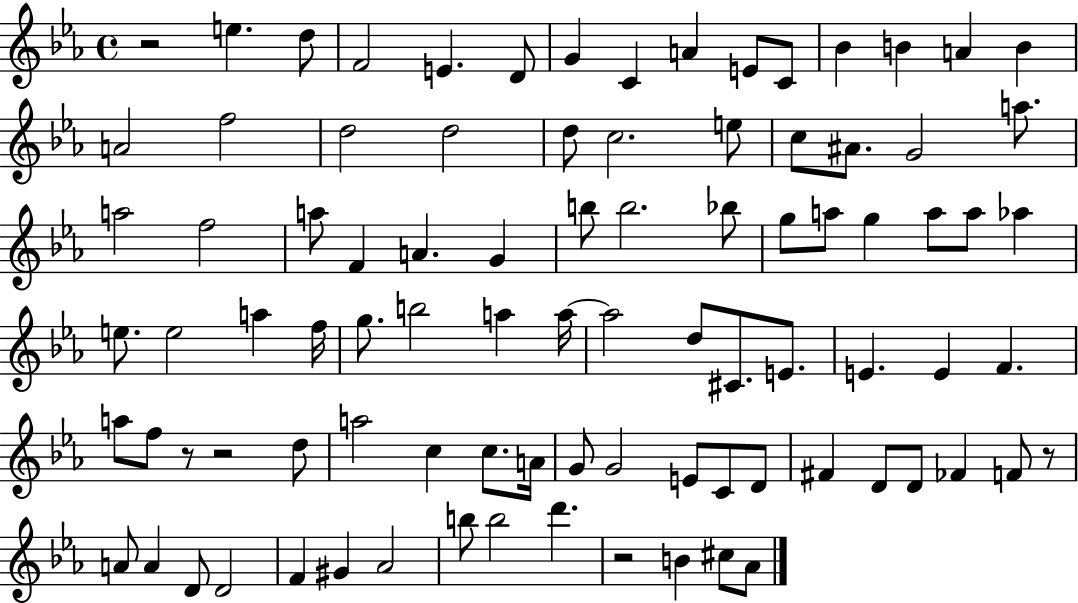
X:1
T:
M:C
L:1/8
K:Eb
z4 =e3 d | F4 =E3 D | G2 C2 =A2 =E C | B2 =B2 =A2 =B2 |
=A4 f4 | d4 d4 | d c6 =e | c ^A3/2 G4 =a3/2 |
=a4 f4 | =a F2 =A3 G2 | =b =b6 _b | g =a g2 =a =a _a2 |
=e3/2 =e4 =a2 f/2 | g3/2 =b4 =a2 =a/2- | =a4 d ^C3/2 =E3/2 | =E3 =E2 F3 |
=a f z z4 d | =a4 c2 c3/2 =A/2 | G G4 =E C D | ^F2 D D _F2 =F z |
=A =A2 D D4 | F2 ^G2 A4 | =b =b4 d'3 | z4 =B2 ^c A |]